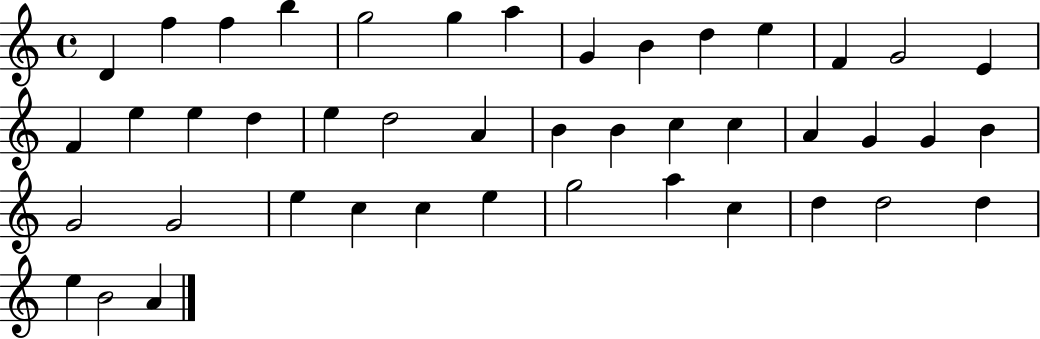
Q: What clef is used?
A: treble